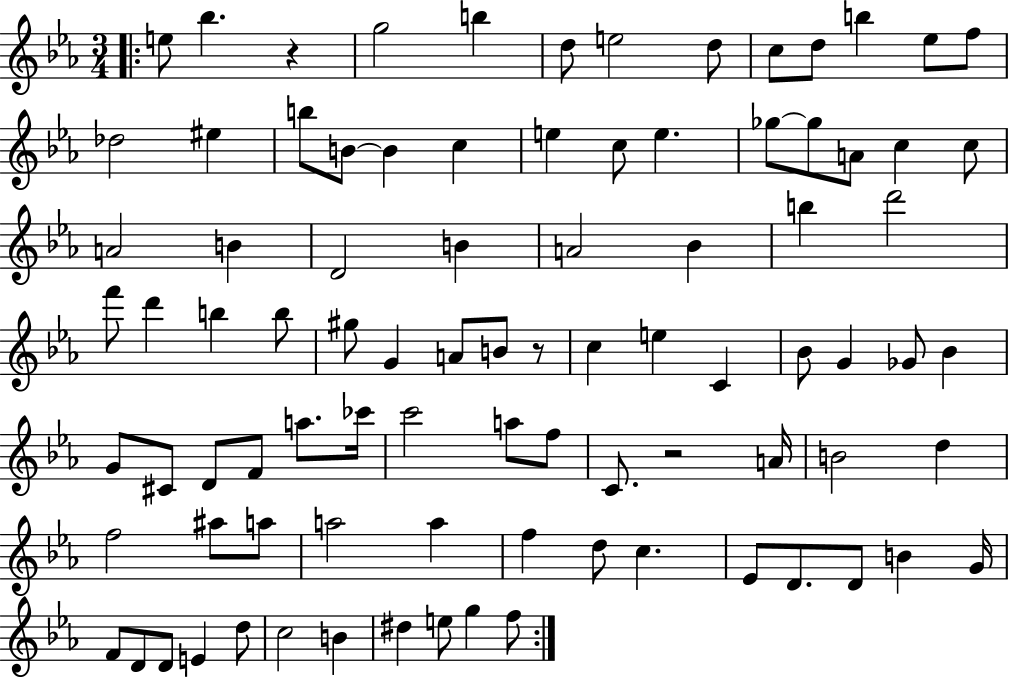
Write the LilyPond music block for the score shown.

{
  \clef treble
  \numericTimeSignature
  \time 3/4
  \key ees \major
  \repeat volta 2 { \bar ".|:" e''8 bes''4. r4 | g''2 b''4 | d''8 e''2 d''8 | c''8 d''8 b''4 ees''8 f''8 | \break des''2 eis''4 | b''8 b'8~ b'4 c''4 | e''4 c''8 e''4. | ges''8~ ges''8 a'8 c''4 c''8 | \break a'2 b'4 | d'2 b'4 | a'2 bes'4 | b''4 d'''2 | \break f'''8 d'''4 b''4 b''8 | gis''8 g'4 a'8 b'8 r8 | c''4 e''4 c'4 | bes'8 g'4 ges'8 bes'4 | \break g'8 cis'8 d'8 f'8 a''8. ces'''16 | c'''2 a''8 f''8 | c'8. r2 a'16 | b'2 d''4 | \break f''2 ais''8 a''8 | a''2 a''4 | f''4 d''8 c''4. | ees'8 d'8. d'8 b'4 g'16 | \break f'8 d'8 d'8 e'4 d''8 | c''2 b'4 | dis''4 e''8 g''4 f''8 | }
}